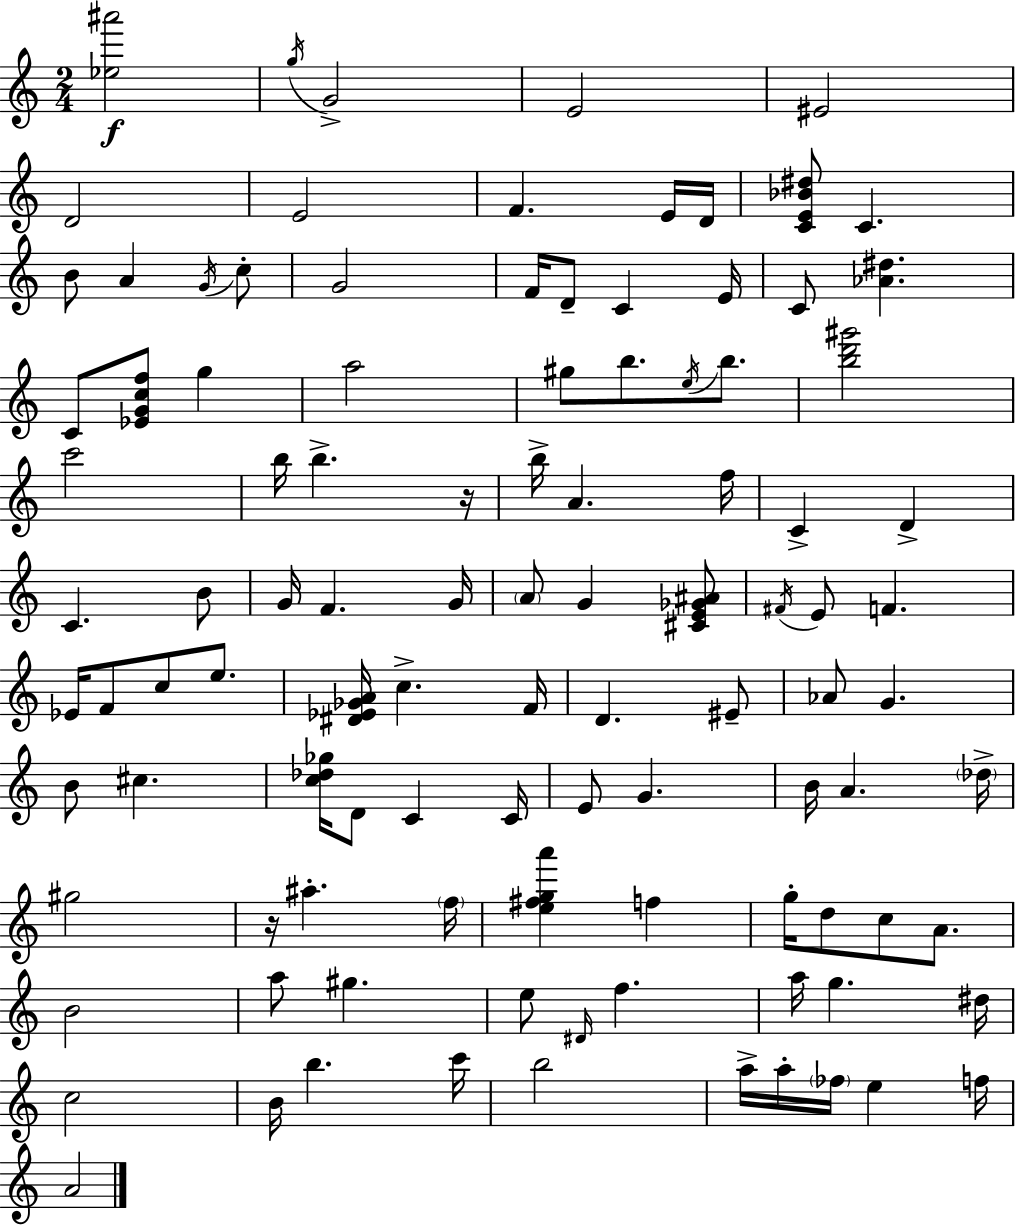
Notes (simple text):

[Eb5,A#6]/h {G5/s} G4/h E4/h E#4/h D4/h E4/h F4/q. E4/s D4/s [C4,E4,Bb4,D#5]/e C4/q. B4/e A4/q {G4/s} C5/e G4/h F4/s D4/e C4/q E4/s C4/e [Ab4,D#5]/q. C4/e [Eb4,G4,C5,F5]/e G5/q A5/h G#5/e B5/e. {E5/s} B5/e. [B5,D6,G#6]/h C6/h B5/s B5/q. R/s B5/s A4/q. F5/s C4/q D4/q C4/q. B4/e G4/s F4/q. G4/s A4/e G4/q [C#4,E4,Gb4,A#4]/e {F#4/s} E4/e F4/q. Eb4/s F4/e C5/e E5/e. [D#4,Eb4,Gb4,A4]/s C5/q. F4/s D4/q. E#4/e Ab4/e G4/q. B4/e C#5/q. [C5,Db5,Gb5]/s D4/e C4/q C4/s E4/e G4/q. B4/s A4/q. Db5/s G#5/h R/s A#5/q. F5/s [E5,F#5,G5,A6]/q F5/q G5/s D5/e C5/e A4/e. B4/h A5/e G#5/q. E5/e {D#4/s} F5/q. A5/s G5/q. D#5/s C5/h B4/s B5/q. C6/s B5/h A5/s A5/s Fb5/s E5/q F5/s A4/h